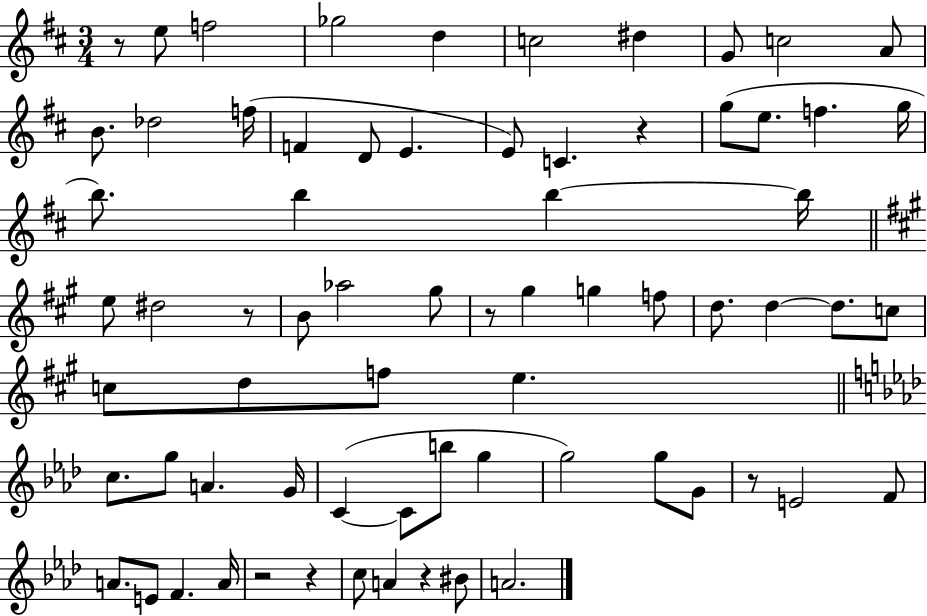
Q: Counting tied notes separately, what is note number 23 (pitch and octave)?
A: B5